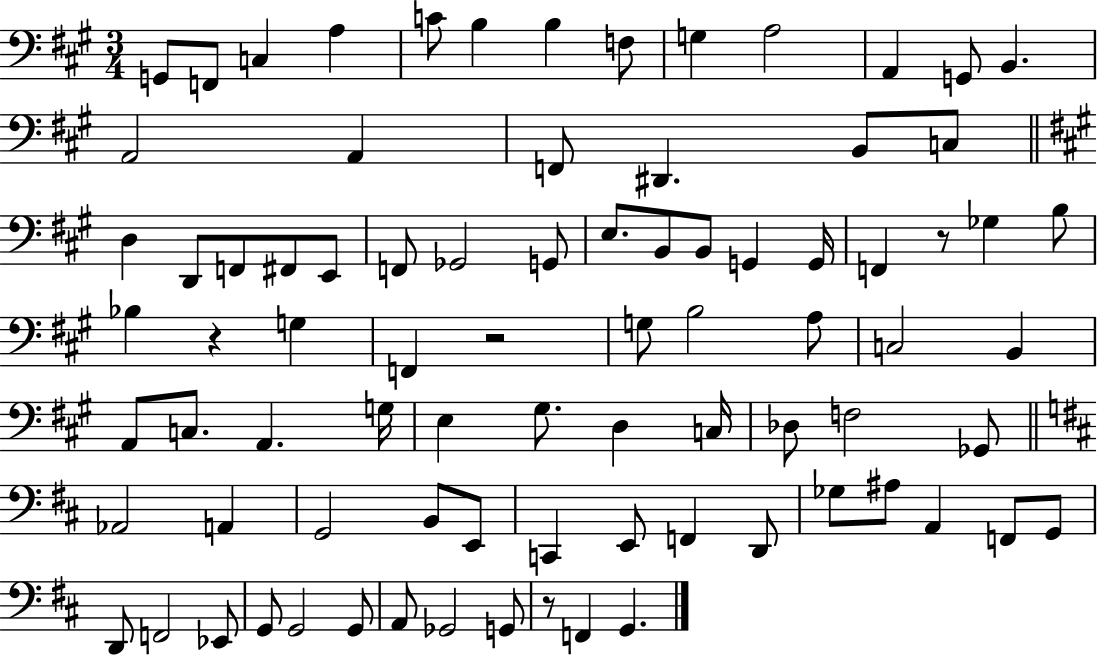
{
  \clef bass
  \numericTimeSignature
  \time 3/4
  \key a \major
  g,8 f,8 c4 a4 | c'8 b4 b4 f8 | g4 a2 | a,4 g,8 b,4. | \break a,2 a,4 | f,8 dis,4. b,8 c8 | \bar "||" \break \key a \major d4 d,8 f,8 fis,8 e,8 | f,8 ges,2 g,8 | e8. b,8 b,8 g,4 g,16 | f,4 r8 ges4 b8 | \break bes4 r4 g4 | f,4 r2 | g8 b2 a8 | c2 b,4 | \break a,8 c8. a,4. g16 | e4 gis8. d4 c16 | des8 f2 ges,8 | \bar "||" \break \key d \major aes,2 a,4 | g,2 b,8 e,8 | c,4 e,8 f,4 d,8 | ges8 ais8 a,4 f,8 g,8 | \break d,8 f,2 ees,8 | g,8 g,2 g,8 | a,8 ges,2 g,8 | r8 f,4 g,4. | \break \bar "|."
}